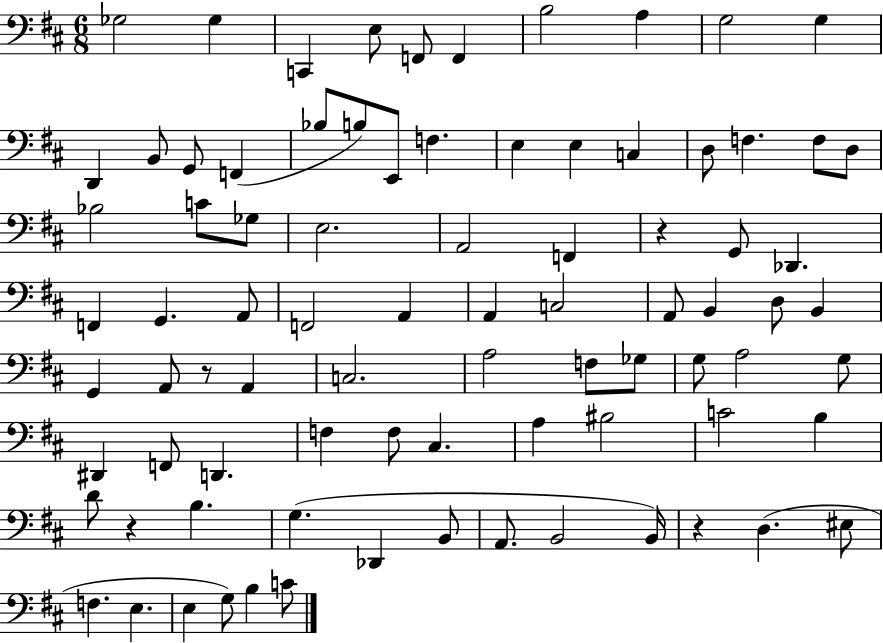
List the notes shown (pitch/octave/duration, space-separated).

Gb3/h Gb3/q C2/q E3/e F2/e F2/q B3/h A3/q G3/h G3/q D2/q B2/e G2/e F2/q Bb3/e B3/e E2/e F3/q. E3/q E3/q C3/q D3/e F3/q. F3/e D3/e Bb3/h C4/e Gb3/e E3/h. A2/h F2/q R/q G2/e Db2/q. F2/q G2/q. A2/e F2/h A2/q A2/q C3/h A2/e B2/q D3/e B2/q G2/q A2/e R/e A2/q C3/h. A3/h F3/e Gb3/e G3/e A3/h G3/e D#2/q F2/e D2/q. F3/q F3/e C#3/q. A3/q B#3/h C4/h B3/q D4/e R/q B3/q. G3/q. Db2/q B2/e A2/e. B2/h B2/s R/q D3/q. E#3/e F3/q. E3/q. E3/q G3/e B3/q C4/e